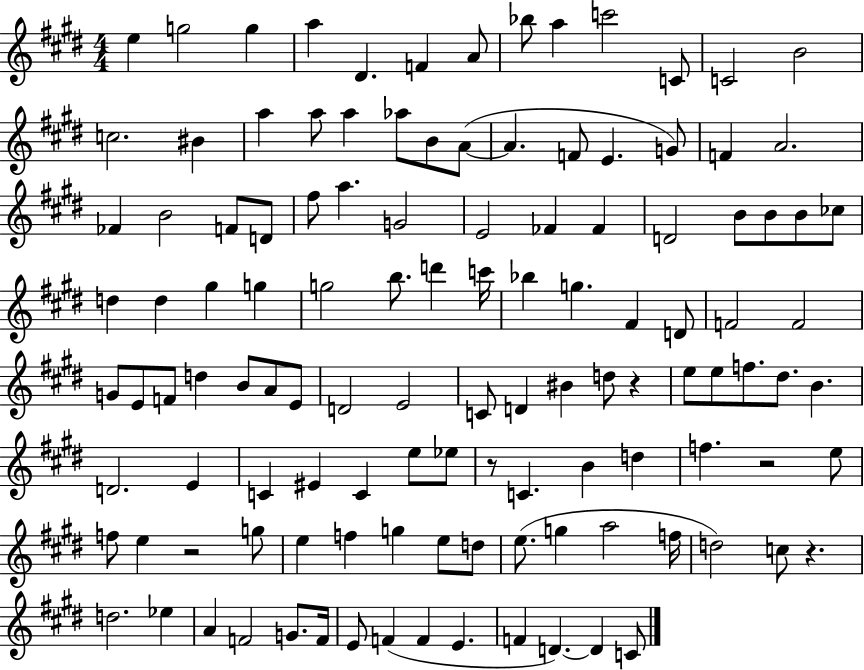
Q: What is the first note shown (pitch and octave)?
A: E5